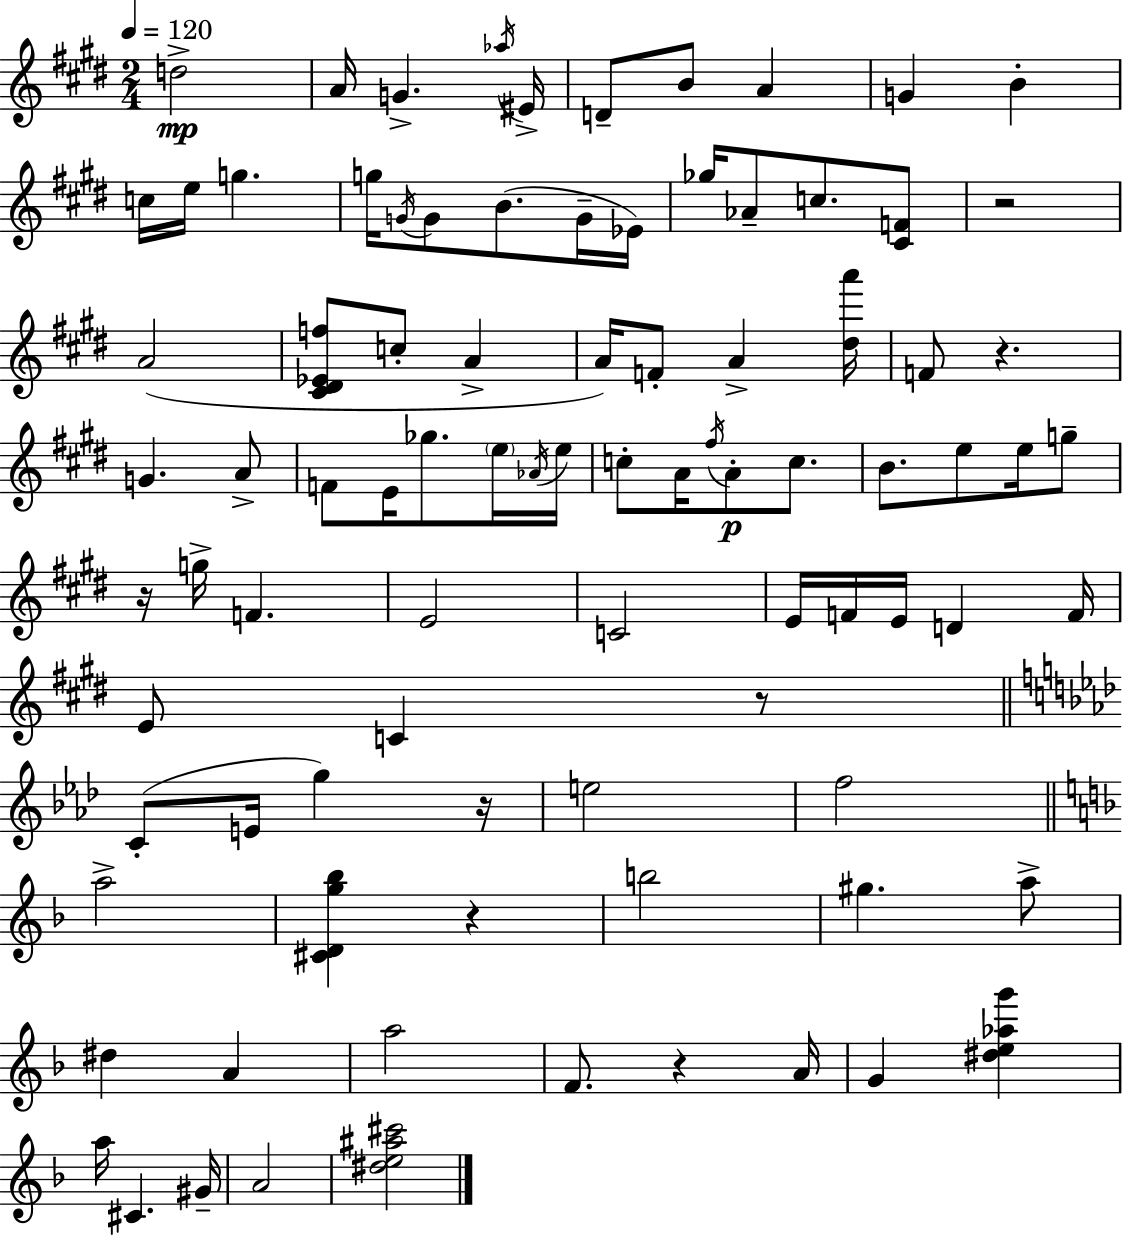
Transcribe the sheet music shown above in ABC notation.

X:1
T:
M:2/4
L:1/8
Q:1/4=120
K:E
!mp!!accent!=d4 | A/2 !accent!=G3 {/_a/2} !accent!^E/2 | !tenuto!=D B A2 | =G2 .B2 |
=c/2 e/2 =g3 | =g/2 {/=G/2} =G (B3/2 !tenuto!=G/2 _E/2) | _g/2 !tenuto!_A =c3/2 [^C=F] | z4 |
(A4 | [CD_E=f] .=c !accent!A2 | A/2) .=F !accent!A2 [da']/2 | =F z3 |
=G3 !accent!A | =F E/2 _g3/2 e/2 {/_A/2} e/2 | .=c A/2 {/f/2} !p!.A =c3/2 | B3/2 e e/2 !tenuto!=g |
z/2 !accent!=g/2 =F3 | E4 | =C4 | E/2 =F/2 E/2 =D2 =F/2 |
E =C2 z ||
K:Ab
(.C =E/2 g2) z/2 | =e4 | f4 ||
K:F
!accent!a4 | [^CDgb]2 z2 | =b4 | ^g3 !accent!a |
^d2 A2 | a4 | F3/2 z2 A/2 | G2 [^de_ag']2 |
a/2 ^C3 !tenuto!^G/2 | A4 | [^de^a^c']4 |]